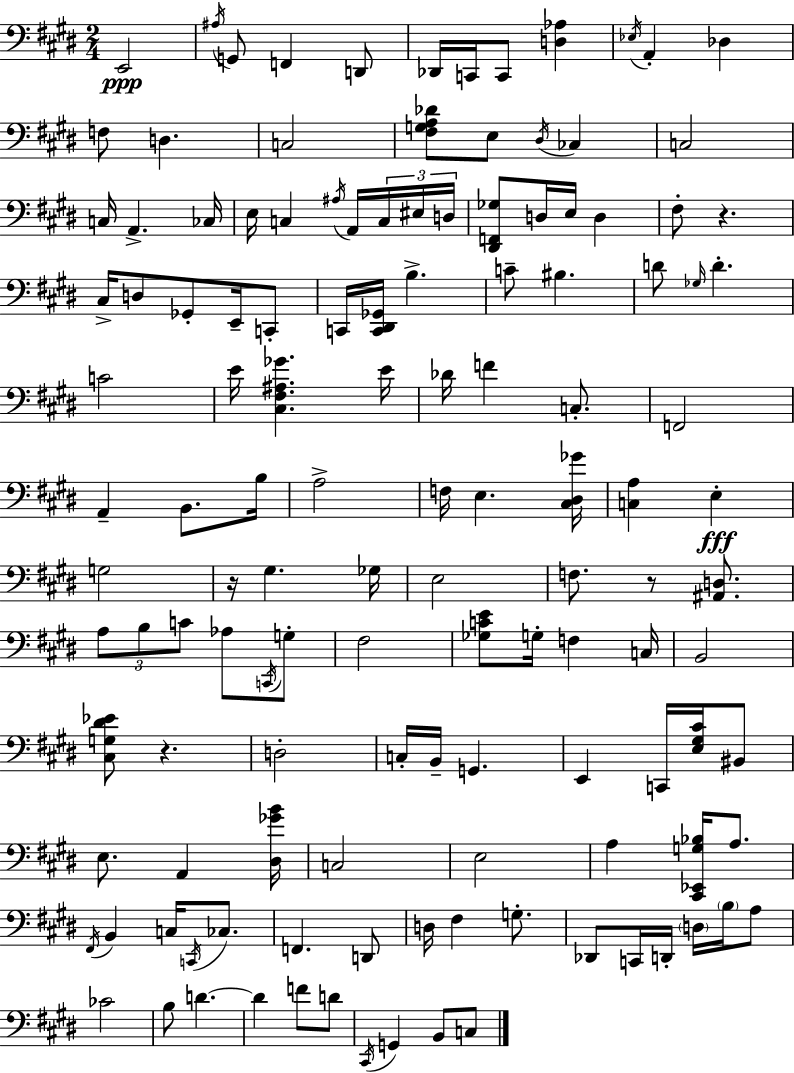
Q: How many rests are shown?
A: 4